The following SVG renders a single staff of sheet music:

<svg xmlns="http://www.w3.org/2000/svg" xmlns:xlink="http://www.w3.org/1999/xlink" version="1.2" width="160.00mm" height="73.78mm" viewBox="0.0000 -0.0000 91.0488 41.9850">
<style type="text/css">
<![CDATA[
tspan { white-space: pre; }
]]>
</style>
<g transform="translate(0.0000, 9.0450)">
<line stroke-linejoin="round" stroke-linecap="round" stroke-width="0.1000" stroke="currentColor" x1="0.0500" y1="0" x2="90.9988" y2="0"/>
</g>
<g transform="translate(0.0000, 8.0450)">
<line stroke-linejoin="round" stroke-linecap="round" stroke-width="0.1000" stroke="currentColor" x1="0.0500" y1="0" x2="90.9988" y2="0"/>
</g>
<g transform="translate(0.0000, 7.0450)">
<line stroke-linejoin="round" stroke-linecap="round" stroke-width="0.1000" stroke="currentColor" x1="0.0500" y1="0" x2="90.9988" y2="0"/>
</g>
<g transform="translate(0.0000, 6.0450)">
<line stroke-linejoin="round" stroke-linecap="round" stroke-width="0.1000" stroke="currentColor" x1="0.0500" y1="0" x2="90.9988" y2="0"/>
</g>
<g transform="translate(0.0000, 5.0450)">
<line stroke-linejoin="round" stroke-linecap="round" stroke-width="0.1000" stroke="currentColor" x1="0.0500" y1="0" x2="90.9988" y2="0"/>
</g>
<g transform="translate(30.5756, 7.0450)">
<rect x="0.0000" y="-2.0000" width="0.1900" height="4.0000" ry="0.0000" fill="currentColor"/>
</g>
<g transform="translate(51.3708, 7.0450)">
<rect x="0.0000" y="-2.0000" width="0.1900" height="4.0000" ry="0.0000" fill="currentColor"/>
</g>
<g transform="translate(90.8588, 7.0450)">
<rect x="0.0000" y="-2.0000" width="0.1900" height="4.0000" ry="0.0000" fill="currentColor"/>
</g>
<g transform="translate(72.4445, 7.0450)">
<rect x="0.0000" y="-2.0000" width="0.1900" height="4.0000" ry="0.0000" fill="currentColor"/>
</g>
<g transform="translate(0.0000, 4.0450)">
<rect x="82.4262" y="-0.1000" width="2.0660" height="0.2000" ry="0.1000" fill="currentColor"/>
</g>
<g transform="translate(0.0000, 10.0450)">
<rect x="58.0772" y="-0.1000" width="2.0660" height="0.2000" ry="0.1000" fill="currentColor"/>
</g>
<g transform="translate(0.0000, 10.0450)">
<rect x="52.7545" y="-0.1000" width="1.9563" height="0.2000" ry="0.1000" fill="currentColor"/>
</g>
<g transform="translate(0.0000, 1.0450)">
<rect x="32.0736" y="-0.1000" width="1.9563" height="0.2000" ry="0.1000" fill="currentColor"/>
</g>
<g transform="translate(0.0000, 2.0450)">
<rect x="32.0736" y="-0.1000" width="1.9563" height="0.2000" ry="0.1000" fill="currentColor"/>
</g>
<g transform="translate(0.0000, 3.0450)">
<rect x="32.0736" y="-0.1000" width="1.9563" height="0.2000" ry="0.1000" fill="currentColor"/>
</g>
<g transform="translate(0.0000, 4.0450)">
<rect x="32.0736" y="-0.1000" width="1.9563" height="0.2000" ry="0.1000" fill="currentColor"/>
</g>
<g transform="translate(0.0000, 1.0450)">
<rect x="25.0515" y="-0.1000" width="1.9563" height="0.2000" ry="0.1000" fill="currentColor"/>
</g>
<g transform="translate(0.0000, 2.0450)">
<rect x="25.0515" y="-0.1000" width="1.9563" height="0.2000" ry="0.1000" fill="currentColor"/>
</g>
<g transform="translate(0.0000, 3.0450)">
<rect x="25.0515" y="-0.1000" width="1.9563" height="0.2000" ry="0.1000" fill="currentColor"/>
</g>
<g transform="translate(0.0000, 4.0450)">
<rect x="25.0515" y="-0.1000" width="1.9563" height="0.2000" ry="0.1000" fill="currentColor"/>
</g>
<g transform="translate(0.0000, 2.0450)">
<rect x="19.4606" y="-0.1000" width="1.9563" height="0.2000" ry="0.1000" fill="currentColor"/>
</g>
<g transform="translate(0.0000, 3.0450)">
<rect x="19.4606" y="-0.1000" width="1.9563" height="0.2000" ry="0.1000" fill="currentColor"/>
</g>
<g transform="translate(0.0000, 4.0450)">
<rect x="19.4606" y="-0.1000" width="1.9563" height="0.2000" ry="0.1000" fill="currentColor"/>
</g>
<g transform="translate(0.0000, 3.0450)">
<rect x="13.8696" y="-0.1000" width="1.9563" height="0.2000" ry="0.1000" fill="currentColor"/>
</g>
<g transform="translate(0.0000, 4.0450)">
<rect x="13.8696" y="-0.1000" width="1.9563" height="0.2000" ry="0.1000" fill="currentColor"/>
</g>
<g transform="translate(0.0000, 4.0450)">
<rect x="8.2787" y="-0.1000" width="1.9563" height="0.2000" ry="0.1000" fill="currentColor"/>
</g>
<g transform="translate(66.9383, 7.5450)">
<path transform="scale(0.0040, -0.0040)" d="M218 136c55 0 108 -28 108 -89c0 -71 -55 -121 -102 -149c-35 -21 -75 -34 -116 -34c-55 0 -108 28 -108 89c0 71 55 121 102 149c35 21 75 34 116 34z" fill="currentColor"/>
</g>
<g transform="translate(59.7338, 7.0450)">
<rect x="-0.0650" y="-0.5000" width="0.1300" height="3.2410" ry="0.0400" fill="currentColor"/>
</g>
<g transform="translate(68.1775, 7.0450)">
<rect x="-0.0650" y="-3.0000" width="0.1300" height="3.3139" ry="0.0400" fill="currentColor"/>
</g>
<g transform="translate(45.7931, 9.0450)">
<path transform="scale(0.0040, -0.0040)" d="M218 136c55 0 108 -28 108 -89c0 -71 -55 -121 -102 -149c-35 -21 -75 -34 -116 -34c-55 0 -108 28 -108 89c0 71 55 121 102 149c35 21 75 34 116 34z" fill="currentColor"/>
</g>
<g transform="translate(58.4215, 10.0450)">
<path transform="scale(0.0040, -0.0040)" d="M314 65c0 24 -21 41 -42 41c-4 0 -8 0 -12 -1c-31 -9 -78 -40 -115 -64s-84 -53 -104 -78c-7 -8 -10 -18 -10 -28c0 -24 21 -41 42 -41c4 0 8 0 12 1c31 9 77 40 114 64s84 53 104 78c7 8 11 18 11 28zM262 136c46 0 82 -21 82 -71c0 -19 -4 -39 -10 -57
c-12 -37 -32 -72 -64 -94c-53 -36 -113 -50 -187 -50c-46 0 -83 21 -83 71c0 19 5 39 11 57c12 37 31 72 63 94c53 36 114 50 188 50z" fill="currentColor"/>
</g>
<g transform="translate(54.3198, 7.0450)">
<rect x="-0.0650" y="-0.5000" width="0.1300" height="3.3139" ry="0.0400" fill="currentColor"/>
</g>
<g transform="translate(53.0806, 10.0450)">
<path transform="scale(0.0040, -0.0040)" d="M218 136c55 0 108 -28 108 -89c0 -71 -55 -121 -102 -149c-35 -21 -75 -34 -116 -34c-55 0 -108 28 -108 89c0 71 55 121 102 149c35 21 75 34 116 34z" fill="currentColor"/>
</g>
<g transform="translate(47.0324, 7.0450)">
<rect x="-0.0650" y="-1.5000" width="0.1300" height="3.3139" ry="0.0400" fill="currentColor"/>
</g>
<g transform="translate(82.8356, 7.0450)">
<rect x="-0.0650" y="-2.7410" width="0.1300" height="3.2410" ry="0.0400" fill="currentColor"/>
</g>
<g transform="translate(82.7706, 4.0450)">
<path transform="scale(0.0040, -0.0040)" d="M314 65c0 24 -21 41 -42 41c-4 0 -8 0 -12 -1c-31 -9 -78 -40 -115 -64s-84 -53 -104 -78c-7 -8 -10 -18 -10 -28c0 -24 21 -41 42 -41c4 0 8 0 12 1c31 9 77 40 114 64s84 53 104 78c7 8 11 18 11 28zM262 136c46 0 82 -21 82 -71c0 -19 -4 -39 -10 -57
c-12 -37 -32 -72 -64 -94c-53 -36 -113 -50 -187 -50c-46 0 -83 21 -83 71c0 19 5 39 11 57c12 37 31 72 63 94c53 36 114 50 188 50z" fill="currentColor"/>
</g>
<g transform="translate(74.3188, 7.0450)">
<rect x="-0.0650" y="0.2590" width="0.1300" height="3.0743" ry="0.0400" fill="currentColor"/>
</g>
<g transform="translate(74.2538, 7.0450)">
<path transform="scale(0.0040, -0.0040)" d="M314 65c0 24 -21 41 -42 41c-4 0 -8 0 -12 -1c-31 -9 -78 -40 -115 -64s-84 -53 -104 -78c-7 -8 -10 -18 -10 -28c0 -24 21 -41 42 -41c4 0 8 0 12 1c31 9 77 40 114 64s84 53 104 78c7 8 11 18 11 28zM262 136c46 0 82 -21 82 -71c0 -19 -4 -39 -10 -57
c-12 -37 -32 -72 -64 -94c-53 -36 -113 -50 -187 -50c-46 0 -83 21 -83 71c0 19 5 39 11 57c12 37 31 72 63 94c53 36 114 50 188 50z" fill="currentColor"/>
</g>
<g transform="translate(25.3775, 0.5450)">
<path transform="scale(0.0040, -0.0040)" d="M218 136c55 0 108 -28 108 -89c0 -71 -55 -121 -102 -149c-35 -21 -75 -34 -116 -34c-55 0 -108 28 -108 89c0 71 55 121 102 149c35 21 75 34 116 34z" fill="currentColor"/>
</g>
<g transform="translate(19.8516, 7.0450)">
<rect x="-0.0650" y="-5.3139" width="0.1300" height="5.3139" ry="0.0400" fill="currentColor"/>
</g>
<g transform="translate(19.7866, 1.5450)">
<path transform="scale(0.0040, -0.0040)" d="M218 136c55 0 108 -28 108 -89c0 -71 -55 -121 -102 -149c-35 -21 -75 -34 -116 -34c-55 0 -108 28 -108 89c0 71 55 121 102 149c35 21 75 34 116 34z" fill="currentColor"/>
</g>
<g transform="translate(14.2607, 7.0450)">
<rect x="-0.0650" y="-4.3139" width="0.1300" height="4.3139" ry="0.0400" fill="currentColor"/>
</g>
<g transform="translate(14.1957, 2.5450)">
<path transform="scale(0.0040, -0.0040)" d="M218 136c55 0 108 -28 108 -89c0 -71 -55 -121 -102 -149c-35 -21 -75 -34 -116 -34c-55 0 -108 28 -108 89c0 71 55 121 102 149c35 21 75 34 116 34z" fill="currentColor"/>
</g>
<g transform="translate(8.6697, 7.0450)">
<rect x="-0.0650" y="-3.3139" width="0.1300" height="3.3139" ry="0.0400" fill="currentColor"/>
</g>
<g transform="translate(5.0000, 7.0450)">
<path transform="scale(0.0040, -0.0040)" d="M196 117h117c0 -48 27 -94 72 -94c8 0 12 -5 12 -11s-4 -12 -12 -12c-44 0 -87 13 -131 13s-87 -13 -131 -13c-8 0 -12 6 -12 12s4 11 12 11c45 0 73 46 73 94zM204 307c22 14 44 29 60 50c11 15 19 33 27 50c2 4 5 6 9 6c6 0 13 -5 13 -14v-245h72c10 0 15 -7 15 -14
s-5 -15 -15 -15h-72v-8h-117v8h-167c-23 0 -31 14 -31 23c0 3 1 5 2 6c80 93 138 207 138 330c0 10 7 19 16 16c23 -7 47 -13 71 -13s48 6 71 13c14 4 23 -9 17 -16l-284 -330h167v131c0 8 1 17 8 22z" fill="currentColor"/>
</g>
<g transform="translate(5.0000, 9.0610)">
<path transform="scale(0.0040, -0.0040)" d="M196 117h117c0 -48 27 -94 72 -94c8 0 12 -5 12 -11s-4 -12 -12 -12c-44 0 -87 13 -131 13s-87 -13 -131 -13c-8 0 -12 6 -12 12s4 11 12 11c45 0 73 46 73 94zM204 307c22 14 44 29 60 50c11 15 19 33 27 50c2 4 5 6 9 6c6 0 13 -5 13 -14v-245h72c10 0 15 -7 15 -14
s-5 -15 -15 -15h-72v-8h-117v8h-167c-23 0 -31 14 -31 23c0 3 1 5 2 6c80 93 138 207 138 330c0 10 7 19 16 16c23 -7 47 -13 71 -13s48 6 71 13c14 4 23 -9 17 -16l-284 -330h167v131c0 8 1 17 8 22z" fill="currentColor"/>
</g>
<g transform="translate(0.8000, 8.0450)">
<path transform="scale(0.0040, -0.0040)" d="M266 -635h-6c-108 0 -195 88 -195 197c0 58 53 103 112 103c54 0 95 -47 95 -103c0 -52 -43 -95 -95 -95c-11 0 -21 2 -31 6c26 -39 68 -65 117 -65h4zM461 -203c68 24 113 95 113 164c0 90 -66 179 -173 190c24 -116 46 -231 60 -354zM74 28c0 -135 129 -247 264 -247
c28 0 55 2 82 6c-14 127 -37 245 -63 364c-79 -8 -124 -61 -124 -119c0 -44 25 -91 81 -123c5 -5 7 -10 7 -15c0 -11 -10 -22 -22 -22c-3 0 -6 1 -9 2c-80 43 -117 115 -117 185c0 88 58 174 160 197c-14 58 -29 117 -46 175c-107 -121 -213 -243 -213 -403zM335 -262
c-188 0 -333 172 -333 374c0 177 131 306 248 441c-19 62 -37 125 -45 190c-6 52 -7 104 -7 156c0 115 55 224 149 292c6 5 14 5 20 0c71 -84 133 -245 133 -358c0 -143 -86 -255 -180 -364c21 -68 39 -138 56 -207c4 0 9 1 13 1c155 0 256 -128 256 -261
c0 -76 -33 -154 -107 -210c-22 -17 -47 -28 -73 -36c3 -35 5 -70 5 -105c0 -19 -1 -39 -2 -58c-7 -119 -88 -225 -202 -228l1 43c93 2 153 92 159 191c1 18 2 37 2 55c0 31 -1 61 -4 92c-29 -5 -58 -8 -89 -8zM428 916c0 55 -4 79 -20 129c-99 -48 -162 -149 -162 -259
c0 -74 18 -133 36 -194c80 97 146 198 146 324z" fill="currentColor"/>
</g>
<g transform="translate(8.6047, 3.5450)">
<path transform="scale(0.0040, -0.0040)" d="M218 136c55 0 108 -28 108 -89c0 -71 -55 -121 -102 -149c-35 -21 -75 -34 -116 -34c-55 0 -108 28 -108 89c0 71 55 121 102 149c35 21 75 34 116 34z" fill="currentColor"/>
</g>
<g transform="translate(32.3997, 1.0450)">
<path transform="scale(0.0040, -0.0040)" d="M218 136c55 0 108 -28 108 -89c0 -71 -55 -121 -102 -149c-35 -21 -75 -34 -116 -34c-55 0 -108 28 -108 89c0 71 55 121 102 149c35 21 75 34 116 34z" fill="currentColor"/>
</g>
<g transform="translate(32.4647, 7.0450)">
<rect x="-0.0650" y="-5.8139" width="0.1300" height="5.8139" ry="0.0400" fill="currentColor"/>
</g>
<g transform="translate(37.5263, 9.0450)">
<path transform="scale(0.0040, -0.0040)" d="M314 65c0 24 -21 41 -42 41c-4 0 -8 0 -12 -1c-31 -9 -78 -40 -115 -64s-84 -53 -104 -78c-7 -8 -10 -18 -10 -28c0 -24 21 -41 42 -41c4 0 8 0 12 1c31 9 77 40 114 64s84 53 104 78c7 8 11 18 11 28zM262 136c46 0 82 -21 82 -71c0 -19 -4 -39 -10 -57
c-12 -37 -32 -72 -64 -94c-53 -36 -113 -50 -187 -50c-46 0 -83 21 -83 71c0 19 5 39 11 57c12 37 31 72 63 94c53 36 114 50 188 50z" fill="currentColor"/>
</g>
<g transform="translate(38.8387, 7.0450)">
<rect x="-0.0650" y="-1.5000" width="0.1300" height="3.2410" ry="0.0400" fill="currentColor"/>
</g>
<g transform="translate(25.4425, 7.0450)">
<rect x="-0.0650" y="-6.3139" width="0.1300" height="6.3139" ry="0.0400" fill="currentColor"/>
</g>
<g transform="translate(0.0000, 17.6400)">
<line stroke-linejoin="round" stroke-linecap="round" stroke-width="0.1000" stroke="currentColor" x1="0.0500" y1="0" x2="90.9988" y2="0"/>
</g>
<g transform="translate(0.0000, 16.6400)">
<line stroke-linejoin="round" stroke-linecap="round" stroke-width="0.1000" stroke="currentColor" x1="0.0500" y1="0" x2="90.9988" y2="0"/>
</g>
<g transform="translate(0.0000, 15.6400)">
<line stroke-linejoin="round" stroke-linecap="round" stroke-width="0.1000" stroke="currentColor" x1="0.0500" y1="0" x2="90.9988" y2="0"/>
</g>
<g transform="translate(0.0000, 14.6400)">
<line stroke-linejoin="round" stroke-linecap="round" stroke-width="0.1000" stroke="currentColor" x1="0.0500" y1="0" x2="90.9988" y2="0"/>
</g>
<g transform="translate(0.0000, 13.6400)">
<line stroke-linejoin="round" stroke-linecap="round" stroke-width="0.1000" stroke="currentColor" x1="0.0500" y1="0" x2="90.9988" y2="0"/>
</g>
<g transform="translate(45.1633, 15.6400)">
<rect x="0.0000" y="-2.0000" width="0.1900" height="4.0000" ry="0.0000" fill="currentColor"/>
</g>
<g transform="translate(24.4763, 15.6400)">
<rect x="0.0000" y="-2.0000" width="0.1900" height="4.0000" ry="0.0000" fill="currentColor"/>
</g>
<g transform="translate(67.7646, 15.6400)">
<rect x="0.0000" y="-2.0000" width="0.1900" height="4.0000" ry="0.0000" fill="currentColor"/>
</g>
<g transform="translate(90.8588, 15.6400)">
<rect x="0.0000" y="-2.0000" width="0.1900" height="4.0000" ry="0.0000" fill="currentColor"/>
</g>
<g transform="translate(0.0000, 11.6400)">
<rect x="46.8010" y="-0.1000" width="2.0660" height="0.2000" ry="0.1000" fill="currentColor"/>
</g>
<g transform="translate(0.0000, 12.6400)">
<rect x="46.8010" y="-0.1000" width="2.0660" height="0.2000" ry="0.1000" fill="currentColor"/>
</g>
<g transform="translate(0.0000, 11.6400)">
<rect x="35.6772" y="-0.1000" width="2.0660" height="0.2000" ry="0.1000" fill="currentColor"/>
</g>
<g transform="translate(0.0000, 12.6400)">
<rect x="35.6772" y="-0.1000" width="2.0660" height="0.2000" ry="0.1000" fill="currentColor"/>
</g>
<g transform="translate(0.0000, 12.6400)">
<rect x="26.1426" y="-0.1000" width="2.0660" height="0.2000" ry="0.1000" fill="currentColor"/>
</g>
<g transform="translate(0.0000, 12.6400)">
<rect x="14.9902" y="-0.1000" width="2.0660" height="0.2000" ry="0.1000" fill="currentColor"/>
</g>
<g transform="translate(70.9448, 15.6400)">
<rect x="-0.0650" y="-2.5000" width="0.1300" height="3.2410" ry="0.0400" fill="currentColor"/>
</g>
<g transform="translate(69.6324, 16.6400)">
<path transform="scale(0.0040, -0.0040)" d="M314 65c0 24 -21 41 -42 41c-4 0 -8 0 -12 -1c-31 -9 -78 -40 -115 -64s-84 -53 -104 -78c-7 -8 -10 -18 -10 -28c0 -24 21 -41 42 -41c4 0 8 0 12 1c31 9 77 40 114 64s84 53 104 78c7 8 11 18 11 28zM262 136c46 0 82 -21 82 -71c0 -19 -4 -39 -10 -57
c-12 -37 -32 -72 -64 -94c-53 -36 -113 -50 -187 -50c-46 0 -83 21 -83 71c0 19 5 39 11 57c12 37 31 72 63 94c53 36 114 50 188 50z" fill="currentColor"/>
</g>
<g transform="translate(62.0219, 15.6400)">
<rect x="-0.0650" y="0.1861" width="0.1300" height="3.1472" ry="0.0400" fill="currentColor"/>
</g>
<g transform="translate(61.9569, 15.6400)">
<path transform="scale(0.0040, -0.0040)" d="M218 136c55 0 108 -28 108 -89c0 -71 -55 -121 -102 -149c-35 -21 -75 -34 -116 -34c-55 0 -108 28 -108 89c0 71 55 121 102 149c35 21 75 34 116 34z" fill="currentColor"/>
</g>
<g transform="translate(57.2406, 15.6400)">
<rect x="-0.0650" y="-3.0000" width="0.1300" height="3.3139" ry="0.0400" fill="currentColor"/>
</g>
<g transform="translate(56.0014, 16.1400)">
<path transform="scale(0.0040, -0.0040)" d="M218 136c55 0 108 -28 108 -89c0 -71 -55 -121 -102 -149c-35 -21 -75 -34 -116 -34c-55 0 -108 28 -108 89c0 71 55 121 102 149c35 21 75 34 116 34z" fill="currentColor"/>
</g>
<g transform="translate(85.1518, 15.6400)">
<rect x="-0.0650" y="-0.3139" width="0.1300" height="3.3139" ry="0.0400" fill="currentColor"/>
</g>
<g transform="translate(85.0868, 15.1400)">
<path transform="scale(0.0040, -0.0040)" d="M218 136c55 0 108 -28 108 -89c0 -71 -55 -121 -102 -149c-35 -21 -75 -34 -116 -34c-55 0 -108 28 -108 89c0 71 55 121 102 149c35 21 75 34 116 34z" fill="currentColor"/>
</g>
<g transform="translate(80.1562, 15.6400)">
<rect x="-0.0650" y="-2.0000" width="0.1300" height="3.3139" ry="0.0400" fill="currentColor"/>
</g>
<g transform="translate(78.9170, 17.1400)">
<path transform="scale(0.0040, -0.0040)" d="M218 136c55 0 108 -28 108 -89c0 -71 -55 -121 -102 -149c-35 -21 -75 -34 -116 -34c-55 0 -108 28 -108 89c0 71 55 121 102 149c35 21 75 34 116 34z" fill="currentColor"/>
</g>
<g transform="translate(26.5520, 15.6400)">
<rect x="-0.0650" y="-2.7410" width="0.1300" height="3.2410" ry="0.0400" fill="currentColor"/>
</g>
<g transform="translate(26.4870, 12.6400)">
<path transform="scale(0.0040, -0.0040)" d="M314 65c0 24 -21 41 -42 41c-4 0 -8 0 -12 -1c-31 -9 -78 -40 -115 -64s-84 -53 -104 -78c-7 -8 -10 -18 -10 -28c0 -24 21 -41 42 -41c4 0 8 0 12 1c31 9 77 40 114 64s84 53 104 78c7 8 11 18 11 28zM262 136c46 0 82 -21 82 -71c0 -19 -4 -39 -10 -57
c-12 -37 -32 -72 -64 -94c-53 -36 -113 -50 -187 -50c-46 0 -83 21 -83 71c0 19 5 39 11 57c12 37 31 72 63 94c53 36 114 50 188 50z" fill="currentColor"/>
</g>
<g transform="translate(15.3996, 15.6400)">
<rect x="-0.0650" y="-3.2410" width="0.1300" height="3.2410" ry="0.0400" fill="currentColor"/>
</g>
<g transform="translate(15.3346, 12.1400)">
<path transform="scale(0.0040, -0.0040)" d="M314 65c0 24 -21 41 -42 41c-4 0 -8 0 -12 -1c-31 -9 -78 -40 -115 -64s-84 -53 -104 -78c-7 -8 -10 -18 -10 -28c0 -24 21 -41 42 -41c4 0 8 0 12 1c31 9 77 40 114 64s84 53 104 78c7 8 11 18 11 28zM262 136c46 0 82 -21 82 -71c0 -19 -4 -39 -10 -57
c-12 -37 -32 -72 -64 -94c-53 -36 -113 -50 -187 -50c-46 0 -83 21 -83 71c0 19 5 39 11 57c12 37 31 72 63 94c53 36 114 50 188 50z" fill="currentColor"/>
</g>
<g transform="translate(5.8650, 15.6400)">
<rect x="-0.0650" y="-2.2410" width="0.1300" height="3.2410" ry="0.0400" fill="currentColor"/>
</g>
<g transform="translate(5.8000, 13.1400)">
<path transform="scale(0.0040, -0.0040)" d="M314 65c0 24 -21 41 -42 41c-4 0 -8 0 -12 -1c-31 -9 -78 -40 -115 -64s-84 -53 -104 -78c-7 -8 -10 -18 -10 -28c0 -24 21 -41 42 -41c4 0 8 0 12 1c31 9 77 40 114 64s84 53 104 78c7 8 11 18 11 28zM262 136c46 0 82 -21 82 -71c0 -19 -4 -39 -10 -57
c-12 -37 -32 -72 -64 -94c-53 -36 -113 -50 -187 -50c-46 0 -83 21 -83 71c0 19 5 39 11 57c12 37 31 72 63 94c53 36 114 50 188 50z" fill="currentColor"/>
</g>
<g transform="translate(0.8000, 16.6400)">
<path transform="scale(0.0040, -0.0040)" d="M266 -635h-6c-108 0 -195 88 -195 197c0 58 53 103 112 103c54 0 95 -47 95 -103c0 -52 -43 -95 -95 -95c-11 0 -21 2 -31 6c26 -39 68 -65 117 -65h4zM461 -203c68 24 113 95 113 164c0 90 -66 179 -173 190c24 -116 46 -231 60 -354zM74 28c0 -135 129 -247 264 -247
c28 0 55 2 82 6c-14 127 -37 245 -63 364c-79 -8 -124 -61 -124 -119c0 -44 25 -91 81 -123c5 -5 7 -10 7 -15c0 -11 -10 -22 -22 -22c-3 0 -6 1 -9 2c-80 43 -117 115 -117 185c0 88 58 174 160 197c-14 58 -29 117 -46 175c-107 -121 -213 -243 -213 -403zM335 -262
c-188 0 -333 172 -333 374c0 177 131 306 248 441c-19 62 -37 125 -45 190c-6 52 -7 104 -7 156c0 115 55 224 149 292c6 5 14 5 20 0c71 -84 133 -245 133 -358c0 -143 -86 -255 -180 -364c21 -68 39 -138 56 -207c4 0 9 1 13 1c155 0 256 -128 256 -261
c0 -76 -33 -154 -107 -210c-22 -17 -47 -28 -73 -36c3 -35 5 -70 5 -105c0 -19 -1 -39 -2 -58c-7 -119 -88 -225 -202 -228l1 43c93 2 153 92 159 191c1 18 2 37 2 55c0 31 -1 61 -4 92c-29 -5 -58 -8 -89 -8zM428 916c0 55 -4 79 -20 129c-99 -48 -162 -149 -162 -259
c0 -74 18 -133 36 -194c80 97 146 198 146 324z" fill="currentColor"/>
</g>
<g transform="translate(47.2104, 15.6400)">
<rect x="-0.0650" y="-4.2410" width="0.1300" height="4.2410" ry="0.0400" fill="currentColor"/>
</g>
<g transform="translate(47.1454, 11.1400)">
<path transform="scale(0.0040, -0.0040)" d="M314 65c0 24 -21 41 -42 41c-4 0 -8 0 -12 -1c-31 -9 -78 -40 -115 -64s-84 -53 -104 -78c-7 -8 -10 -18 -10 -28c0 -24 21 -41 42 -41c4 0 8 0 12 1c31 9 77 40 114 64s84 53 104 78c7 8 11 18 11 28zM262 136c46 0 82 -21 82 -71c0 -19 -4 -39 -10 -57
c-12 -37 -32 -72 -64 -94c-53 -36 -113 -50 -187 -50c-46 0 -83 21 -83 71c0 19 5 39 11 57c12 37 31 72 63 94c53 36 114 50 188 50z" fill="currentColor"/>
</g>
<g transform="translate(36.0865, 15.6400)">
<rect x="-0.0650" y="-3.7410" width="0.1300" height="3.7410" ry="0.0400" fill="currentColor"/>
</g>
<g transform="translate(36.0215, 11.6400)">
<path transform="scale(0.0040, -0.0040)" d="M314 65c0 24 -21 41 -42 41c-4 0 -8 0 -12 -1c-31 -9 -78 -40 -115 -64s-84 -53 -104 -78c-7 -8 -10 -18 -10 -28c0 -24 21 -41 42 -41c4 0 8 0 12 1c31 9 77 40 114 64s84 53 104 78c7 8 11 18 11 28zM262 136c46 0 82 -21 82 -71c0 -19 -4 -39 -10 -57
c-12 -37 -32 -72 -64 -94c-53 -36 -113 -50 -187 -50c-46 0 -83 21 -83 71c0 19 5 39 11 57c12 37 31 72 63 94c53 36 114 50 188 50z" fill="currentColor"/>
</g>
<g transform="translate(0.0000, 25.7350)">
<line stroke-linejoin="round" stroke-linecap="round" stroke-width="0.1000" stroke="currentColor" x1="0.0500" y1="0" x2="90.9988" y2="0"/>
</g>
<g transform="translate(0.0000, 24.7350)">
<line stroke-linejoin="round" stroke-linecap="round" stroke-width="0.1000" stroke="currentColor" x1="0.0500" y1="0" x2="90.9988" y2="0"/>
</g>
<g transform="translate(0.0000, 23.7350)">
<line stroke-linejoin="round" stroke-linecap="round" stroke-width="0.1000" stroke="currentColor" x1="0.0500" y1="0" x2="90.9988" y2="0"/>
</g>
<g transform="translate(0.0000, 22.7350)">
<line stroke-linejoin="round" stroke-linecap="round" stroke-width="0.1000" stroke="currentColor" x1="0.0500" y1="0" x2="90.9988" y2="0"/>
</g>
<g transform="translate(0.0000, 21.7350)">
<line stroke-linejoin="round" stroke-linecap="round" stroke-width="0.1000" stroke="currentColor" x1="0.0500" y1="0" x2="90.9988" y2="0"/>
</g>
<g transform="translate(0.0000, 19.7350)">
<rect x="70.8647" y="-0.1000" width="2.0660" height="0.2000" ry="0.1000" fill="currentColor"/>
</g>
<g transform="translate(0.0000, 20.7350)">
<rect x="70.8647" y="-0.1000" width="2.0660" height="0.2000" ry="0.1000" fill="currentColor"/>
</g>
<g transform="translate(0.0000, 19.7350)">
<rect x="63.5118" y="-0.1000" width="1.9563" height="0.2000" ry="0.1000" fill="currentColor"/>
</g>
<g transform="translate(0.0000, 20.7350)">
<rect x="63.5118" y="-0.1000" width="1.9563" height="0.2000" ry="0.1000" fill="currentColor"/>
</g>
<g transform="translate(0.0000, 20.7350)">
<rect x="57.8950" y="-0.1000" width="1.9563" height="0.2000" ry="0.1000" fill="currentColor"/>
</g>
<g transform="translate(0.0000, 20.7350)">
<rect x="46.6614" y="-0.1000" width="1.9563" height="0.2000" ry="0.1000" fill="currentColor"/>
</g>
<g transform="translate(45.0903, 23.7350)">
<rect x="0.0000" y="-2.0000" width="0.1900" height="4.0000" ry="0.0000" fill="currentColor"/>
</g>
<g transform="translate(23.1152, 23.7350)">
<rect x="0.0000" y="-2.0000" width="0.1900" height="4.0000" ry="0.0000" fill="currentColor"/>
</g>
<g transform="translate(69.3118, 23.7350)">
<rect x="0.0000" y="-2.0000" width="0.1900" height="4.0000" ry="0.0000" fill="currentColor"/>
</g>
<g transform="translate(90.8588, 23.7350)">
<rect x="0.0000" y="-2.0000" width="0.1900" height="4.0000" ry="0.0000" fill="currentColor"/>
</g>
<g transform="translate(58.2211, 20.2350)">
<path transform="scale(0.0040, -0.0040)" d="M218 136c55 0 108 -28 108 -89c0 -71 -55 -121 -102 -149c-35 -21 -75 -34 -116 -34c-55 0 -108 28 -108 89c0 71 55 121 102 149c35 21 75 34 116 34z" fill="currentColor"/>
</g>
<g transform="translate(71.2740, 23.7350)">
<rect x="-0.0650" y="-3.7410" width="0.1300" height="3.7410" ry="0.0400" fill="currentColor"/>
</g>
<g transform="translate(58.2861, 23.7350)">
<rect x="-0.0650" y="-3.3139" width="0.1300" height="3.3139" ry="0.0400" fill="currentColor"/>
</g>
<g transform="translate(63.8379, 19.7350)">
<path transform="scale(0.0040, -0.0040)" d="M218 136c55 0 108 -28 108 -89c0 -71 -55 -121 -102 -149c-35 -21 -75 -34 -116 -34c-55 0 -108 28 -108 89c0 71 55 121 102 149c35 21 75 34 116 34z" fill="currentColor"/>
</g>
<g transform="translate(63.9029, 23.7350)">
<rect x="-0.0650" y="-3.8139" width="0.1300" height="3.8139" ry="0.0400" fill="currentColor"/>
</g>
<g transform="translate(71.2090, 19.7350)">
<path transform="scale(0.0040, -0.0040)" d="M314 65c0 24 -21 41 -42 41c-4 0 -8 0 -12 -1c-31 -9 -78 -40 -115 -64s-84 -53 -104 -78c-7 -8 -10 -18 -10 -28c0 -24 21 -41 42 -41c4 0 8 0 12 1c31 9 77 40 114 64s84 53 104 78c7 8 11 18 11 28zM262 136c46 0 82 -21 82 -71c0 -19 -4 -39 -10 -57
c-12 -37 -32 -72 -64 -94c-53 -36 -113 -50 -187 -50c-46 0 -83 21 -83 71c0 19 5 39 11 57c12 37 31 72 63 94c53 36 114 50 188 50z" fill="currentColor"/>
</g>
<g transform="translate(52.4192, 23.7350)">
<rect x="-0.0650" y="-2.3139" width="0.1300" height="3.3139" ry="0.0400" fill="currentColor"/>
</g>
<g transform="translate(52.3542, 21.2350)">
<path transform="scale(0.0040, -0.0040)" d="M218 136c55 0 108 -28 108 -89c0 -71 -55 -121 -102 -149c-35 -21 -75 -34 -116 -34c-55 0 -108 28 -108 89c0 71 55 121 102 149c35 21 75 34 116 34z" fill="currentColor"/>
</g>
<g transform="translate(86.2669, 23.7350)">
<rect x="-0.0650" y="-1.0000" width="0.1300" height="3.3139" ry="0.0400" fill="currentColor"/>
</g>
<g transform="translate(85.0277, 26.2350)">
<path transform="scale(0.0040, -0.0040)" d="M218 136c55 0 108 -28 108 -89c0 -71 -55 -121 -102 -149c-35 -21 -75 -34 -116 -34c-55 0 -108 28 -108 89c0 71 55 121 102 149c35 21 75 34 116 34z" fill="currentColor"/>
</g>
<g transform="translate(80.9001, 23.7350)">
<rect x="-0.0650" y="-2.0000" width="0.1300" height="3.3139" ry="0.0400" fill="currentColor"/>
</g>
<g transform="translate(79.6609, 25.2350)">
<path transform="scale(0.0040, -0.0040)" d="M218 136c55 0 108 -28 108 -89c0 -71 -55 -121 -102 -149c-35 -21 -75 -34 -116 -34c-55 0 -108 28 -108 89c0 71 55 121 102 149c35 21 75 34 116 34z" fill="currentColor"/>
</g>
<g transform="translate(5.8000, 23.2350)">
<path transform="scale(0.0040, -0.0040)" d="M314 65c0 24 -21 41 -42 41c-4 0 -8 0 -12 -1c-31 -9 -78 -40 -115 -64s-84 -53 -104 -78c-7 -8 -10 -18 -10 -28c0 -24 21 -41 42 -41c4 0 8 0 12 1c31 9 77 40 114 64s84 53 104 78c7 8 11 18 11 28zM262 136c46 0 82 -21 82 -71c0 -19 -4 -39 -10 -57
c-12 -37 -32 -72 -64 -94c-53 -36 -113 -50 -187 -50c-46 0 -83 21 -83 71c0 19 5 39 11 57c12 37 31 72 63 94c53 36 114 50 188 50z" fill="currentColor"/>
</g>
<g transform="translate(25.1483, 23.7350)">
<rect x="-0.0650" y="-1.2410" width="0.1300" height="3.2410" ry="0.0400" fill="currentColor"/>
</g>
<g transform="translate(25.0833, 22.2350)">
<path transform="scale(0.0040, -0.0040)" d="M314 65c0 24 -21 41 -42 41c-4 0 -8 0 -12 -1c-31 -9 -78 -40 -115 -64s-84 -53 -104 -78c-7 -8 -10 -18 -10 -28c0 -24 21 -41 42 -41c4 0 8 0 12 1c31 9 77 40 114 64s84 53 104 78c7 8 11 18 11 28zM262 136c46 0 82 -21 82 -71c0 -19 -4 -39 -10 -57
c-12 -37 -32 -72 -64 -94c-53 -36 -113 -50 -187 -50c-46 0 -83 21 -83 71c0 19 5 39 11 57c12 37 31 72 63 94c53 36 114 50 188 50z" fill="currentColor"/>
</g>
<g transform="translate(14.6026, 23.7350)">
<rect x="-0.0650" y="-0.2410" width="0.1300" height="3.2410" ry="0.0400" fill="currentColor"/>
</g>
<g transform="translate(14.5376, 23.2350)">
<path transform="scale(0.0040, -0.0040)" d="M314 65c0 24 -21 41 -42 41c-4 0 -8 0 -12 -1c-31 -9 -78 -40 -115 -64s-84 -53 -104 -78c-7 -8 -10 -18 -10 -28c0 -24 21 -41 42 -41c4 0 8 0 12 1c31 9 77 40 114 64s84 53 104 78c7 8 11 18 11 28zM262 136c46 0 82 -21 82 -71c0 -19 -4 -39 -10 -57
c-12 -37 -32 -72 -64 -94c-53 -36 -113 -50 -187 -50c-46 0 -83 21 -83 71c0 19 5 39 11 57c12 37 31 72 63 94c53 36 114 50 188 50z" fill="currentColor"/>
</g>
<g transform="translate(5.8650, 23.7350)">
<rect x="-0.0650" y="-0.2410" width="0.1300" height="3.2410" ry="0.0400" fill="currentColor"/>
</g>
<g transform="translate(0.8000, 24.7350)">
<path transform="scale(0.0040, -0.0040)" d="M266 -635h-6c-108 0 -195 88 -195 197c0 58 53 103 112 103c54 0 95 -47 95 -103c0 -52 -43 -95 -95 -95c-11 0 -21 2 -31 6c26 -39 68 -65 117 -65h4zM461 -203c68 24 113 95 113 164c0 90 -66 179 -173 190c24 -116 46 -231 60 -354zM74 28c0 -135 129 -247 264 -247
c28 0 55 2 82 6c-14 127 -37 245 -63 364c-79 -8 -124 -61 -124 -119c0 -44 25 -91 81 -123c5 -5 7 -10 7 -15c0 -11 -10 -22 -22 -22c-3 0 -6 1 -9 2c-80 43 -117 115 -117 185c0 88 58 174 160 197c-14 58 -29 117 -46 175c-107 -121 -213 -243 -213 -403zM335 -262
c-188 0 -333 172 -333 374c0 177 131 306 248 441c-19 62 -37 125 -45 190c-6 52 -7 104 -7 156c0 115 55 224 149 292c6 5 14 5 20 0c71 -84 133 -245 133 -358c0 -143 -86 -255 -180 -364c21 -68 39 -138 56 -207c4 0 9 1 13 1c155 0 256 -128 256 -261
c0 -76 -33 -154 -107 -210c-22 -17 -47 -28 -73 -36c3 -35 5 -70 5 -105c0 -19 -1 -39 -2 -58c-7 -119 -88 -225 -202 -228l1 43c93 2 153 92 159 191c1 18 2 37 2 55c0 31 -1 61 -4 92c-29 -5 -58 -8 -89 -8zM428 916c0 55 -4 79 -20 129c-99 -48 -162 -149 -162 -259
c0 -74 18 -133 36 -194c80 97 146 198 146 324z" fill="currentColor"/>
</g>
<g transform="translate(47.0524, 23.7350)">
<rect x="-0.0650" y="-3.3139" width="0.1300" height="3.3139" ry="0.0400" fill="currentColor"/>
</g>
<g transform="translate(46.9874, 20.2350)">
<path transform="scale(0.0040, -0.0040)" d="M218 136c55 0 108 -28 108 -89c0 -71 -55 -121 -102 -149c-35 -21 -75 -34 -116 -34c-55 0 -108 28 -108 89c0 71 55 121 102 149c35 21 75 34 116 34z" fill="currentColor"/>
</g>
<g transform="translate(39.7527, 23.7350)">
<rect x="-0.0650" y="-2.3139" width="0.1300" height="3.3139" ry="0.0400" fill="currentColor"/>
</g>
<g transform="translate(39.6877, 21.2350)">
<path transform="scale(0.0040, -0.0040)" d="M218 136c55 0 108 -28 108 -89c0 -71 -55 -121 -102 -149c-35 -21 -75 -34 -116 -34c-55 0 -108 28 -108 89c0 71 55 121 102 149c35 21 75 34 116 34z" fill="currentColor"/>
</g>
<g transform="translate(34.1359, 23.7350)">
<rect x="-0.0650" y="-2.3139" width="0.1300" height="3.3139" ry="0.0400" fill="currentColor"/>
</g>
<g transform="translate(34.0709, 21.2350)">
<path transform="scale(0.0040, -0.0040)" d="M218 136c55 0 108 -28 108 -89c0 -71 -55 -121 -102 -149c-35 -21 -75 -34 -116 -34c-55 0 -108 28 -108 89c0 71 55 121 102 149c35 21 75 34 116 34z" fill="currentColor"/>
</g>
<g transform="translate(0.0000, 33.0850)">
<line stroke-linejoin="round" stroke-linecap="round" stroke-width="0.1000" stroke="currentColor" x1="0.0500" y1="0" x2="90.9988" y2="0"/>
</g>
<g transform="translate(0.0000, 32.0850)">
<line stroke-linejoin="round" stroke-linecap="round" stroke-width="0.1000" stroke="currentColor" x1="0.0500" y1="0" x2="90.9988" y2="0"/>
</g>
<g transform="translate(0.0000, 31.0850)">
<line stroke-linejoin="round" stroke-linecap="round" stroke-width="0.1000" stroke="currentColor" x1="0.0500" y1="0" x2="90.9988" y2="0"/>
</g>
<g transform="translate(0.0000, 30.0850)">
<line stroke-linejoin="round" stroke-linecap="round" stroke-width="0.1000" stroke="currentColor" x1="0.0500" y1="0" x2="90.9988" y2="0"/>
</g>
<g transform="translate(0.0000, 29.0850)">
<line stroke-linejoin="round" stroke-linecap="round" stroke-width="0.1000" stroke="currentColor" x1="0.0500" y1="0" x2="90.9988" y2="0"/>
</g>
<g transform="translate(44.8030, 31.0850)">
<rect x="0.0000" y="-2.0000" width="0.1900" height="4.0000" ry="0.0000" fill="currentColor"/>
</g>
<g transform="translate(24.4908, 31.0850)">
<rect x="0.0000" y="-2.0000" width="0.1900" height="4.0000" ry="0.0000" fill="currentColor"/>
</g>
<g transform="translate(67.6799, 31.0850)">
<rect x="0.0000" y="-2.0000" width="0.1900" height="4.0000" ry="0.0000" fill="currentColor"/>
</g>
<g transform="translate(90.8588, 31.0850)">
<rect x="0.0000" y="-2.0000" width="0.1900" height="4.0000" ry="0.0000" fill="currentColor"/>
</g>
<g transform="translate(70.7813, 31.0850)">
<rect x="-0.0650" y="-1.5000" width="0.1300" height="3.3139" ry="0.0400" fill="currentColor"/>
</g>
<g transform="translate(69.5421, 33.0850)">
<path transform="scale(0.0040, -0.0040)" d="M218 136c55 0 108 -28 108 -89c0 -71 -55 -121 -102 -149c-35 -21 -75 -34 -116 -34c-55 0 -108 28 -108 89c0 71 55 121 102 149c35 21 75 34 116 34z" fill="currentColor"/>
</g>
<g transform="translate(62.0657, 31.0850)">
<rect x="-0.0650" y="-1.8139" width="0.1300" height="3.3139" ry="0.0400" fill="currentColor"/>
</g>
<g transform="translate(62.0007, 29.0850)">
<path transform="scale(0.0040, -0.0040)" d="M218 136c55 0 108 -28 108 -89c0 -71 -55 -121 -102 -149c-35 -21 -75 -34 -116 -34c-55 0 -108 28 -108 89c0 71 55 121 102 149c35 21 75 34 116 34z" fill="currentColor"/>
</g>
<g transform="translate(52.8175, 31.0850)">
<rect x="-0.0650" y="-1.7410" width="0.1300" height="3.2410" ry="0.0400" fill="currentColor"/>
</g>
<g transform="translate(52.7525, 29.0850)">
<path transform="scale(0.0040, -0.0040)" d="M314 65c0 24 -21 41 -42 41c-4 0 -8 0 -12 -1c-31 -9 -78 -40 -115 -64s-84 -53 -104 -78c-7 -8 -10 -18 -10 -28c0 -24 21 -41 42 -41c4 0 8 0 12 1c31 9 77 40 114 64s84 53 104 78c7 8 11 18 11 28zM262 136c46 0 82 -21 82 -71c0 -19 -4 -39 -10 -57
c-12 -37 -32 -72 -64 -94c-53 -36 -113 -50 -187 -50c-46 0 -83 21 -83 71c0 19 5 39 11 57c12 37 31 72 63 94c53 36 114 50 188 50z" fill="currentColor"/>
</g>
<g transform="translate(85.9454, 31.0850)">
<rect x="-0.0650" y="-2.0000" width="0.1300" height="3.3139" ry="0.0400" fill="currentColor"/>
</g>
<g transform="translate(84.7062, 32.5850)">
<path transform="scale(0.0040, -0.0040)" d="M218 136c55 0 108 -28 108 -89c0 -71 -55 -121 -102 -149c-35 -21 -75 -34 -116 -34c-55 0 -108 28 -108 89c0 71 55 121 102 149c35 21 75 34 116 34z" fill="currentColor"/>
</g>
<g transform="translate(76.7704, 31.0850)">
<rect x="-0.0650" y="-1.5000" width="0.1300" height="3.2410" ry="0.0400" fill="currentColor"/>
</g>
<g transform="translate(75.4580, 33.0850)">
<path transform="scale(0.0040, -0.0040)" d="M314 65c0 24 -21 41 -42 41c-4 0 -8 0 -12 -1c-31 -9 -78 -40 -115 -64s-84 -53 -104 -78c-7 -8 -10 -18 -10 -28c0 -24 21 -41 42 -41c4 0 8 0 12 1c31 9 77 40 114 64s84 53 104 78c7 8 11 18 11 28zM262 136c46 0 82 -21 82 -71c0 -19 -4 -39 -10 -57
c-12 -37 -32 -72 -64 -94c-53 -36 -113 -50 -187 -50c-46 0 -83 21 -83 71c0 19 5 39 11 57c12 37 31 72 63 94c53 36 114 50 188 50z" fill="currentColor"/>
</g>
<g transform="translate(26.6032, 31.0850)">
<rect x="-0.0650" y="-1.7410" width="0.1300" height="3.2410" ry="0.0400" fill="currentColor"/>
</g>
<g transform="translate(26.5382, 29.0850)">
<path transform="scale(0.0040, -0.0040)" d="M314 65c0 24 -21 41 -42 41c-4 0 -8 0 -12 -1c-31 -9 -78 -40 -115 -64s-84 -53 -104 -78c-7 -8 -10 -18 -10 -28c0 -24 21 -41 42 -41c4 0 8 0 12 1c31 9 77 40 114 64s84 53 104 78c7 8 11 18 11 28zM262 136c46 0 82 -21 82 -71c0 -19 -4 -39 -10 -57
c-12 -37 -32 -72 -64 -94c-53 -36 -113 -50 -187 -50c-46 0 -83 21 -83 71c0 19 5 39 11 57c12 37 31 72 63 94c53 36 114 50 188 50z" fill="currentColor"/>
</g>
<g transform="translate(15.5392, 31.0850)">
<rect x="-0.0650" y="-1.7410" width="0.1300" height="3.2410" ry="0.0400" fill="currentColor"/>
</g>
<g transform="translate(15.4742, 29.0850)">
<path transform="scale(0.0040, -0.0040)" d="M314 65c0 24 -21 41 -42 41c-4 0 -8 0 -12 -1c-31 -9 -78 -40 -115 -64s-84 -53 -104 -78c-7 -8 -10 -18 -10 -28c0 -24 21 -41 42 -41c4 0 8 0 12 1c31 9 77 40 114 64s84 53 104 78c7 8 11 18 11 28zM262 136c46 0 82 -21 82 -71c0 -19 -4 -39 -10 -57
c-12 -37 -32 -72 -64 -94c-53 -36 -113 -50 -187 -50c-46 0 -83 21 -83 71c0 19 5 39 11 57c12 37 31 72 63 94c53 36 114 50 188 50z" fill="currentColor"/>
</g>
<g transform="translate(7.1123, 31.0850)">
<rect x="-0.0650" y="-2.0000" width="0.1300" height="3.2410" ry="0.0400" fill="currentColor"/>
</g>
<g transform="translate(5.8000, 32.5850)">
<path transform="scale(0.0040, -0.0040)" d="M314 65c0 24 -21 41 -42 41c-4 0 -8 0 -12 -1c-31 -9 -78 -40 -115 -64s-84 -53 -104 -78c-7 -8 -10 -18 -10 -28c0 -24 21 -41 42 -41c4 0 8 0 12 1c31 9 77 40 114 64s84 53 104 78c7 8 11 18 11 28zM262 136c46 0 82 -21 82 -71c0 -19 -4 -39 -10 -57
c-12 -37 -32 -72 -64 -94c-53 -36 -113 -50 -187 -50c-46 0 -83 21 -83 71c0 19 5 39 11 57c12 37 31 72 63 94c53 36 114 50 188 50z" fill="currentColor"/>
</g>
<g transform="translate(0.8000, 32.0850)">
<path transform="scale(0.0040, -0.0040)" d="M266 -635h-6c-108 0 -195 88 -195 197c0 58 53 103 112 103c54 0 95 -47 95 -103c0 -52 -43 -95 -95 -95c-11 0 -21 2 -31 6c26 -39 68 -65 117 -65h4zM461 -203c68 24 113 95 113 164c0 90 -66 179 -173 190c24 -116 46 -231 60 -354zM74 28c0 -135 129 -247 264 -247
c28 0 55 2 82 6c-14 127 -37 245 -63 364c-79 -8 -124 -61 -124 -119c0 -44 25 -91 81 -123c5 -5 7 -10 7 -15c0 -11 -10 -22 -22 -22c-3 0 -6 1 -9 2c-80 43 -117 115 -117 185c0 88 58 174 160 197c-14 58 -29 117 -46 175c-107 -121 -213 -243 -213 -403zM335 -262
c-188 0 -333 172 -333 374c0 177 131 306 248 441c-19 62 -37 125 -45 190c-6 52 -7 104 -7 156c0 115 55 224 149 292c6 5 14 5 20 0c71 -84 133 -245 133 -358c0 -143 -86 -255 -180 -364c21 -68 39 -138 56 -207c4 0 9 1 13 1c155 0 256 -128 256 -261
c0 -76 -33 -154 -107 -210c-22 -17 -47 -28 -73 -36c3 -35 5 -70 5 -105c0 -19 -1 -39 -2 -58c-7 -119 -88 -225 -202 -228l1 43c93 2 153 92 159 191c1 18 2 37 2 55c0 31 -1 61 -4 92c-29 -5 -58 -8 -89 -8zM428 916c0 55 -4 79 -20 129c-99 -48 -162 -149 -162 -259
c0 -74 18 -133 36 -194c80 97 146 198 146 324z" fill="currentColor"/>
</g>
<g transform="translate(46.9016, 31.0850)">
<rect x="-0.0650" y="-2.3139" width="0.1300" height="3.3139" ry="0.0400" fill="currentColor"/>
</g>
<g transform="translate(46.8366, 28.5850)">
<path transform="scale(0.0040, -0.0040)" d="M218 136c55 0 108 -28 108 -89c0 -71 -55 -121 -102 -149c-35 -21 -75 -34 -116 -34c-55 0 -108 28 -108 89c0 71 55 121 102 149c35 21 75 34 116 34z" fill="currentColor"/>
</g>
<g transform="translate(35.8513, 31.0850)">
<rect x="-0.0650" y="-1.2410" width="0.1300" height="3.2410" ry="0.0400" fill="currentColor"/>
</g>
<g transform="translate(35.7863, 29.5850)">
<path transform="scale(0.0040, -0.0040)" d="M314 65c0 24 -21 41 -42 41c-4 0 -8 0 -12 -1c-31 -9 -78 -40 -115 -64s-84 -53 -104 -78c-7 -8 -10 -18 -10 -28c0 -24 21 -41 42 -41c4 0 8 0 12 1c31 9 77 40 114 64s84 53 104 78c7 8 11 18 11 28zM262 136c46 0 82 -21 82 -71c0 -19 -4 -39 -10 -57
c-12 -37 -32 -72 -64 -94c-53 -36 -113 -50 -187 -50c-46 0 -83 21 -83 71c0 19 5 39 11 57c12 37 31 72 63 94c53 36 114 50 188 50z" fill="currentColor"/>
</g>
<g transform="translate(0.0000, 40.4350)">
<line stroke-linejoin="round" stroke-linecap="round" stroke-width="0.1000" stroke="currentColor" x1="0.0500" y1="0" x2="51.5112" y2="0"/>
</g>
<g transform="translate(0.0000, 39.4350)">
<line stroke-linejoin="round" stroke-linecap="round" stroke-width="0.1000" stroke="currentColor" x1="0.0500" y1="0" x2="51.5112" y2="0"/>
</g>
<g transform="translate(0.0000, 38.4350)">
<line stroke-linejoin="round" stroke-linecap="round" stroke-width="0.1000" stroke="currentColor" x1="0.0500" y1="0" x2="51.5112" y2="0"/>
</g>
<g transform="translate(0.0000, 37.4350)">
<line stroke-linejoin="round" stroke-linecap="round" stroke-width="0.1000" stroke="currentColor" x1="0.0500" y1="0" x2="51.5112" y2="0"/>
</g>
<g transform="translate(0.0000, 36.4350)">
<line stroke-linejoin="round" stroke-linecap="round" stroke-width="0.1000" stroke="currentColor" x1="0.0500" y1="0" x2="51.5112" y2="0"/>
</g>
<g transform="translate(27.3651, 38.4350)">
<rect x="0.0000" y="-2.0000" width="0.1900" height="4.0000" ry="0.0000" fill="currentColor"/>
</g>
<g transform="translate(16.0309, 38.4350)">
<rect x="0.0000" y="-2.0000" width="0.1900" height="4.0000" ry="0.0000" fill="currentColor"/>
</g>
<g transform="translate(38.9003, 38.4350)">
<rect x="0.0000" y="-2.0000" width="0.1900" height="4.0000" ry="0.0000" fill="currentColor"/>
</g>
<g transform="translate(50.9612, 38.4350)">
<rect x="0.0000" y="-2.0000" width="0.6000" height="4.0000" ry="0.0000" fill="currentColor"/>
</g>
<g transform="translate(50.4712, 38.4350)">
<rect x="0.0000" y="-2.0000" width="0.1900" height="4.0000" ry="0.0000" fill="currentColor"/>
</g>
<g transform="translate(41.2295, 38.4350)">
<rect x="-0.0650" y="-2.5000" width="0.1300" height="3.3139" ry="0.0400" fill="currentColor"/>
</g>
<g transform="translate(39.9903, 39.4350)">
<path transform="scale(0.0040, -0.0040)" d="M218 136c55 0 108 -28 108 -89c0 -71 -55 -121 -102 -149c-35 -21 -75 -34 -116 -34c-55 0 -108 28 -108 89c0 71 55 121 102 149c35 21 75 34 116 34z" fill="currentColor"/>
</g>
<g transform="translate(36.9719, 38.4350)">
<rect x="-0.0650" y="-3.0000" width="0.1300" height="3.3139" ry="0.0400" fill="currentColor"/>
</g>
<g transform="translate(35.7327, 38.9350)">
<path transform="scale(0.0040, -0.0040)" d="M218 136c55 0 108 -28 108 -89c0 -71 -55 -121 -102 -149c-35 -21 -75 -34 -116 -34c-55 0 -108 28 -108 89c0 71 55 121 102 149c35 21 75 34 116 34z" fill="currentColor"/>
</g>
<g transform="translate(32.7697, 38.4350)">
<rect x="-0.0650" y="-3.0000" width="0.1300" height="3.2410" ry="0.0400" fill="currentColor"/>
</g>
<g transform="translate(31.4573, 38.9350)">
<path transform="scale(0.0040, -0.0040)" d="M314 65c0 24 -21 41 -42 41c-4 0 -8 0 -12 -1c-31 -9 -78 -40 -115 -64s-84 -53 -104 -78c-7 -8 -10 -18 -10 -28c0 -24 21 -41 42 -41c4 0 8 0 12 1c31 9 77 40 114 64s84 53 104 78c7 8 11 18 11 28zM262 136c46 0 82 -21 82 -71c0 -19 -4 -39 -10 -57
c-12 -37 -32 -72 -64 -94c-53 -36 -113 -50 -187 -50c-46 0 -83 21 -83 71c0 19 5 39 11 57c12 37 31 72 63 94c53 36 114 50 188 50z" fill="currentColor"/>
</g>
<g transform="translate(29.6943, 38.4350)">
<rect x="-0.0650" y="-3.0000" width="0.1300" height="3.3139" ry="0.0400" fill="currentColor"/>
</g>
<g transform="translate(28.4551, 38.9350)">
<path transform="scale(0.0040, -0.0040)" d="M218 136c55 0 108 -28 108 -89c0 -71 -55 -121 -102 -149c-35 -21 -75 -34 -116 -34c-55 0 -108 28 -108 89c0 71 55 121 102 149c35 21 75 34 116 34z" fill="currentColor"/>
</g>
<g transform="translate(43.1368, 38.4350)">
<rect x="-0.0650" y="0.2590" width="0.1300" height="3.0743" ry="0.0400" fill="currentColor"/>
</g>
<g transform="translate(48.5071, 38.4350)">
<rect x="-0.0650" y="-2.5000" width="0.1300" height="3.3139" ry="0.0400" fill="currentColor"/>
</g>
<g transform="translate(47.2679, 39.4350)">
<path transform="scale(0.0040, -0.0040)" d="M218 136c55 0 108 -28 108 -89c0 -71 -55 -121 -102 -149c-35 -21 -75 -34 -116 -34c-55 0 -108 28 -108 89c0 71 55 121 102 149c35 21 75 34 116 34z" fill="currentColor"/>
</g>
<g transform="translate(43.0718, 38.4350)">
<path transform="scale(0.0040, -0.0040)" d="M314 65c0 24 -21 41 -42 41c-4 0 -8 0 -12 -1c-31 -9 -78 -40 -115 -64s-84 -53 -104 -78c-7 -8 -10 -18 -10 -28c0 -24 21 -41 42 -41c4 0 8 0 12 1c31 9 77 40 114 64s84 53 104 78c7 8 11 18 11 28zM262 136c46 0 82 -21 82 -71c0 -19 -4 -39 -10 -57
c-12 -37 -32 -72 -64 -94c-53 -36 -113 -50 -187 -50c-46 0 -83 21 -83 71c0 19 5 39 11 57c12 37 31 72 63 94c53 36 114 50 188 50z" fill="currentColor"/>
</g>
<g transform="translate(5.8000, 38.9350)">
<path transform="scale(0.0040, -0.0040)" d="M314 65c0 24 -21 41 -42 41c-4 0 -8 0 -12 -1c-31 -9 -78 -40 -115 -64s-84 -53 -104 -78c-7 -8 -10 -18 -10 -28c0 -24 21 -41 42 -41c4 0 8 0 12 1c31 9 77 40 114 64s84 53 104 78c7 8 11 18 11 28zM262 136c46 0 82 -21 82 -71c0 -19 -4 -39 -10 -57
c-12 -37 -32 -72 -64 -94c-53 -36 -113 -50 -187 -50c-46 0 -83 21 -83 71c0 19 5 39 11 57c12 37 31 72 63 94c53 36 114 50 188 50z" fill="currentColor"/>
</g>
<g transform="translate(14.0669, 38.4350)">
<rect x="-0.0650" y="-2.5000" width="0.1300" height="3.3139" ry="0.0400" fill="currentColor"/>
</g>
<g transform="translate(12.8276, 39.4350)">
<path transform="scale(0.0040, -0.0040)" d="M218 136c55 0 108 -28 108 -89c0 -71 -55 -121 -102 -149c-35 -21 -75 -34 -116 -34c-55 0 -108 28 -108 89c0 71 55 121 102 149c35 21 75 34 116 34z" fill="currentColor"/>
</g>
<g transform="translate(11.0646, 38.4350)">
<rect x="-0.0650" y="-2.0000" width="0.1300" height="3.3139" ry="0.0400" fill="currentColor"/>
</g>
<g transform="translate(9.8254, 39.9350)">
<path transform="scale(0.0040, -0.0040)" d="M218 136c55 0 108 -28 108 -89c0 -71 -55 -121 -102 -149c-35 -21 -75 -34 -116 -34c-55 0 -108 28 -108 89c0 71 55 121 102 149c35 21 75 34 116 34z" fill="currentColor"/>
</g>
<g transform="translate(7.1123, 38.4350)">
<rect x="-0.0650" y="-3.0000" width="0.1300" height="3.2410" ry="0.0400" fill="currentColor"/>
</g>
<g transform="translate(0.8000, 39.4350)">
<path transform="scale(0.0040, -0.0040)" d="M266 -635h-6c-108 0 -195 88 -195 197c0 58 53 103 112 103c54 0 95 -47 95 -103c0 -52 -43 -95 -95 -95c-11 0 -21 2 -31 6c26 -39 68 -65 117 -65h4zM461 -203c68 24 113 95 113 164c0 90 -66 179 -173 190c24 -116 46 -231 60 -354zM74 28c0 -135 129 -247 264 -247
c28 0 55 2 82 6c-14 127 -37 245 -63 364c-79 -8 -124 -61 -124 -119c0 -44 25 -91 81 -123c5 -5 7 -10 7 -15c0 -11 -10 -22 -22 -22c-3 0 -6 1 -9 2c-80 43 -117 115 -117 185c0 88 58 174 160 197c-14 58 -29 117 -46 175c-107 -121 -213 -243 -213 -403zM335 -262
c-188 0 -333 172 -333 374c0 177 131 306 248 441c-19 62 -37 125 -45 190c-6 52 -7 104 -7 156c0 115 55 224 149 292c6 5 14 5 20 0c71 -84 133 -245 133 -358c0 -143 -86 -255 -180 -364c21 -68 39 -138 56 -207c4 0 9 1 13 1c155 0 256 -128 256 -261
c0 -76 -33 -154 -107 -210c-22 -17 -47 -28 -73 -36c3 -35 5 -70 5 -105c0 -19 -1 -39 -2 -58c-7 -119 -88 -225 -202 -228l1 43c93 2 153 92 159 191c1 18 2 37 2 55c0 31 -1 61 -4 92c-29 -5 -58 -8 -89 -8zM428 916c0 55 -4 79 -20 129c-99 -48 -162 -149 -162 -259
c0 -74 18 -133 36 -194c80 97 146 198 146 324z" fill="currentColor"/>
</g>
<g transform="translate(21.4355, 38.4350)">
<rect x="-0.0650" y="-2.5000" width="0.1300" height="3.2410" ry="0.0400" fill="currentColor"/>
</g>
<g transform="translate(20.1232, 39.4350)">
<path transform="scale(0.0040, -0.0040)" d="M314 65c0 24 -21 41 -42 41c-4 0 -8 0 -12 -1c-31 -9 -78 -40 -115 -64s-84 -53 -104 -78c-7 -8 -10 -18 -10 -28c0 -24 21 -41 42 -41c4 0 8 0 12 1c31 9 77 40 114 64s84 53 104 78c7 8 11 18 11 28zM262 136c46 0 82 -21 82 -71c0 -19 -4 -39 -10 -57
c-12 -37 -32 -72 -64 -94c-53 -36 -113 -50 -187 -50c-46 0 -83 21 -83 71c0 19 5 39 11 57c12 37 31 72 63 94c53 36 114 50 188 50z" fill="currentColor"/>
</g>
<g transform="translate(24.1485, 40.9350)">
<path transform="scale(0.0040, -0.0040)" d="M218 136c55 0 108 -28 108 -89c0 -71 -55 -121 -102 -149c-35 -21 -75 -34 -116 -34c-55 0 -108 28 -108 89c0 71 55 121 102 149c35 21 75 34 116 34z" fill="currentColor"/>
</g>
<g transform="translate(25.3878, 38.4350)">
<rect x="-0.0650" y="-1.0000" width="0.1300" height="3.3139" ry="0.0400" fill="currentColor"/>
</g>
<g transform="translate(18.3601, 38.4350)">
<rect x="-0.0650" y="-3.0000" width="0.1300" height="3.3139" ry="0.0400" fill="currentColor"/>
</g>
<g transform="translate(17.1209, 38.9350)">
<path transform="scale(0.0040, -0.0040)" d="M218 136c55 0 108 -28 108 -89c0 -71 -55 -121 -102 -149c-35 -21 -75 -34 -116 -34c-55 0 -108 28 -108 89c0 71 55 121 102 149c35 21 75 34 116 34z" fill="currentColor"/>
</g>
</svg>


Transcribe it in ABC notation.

X:1
T:
M:4/4
L:1/8
K:C
b2 d'2 f'2 a'2 | g'2 E4 E2 | C2 C4 A2 | B4 a4 |
g4 b4 | a4 c'4 | d'4 A2 B2 | G4 F2 c2 |
c4 c4 | e4 g2 g2 | b2 g2 b2 c'2 | c'4 F2 D2 |
F4 f4 | f4 e4 | g2 f4 f2 | E2 E4 F2 |
A4 F2 G2 | A2 G4 D2 | A2 A4 A2 | G2 B4 G2 |]